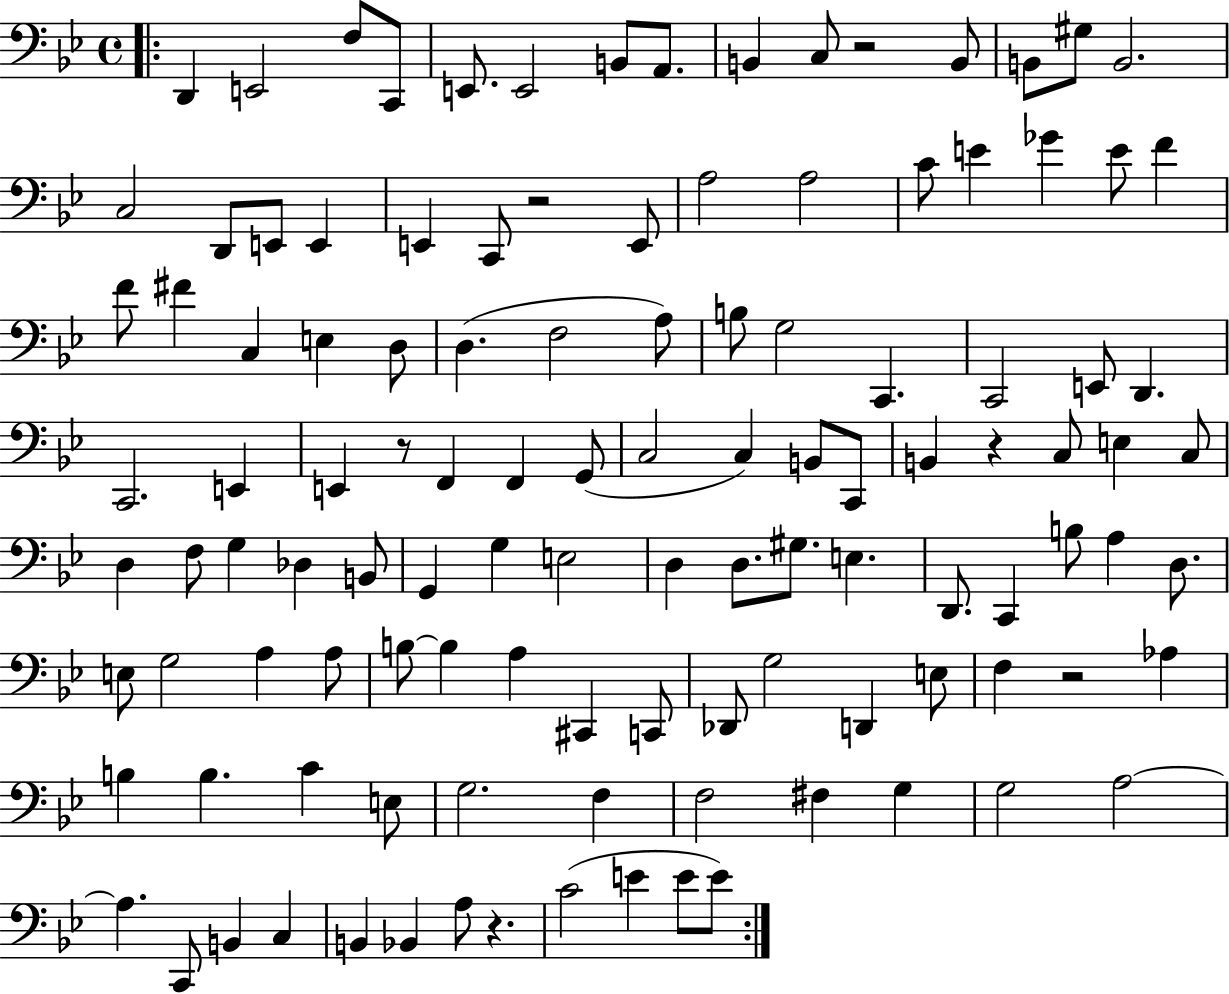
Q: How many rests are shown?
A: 6